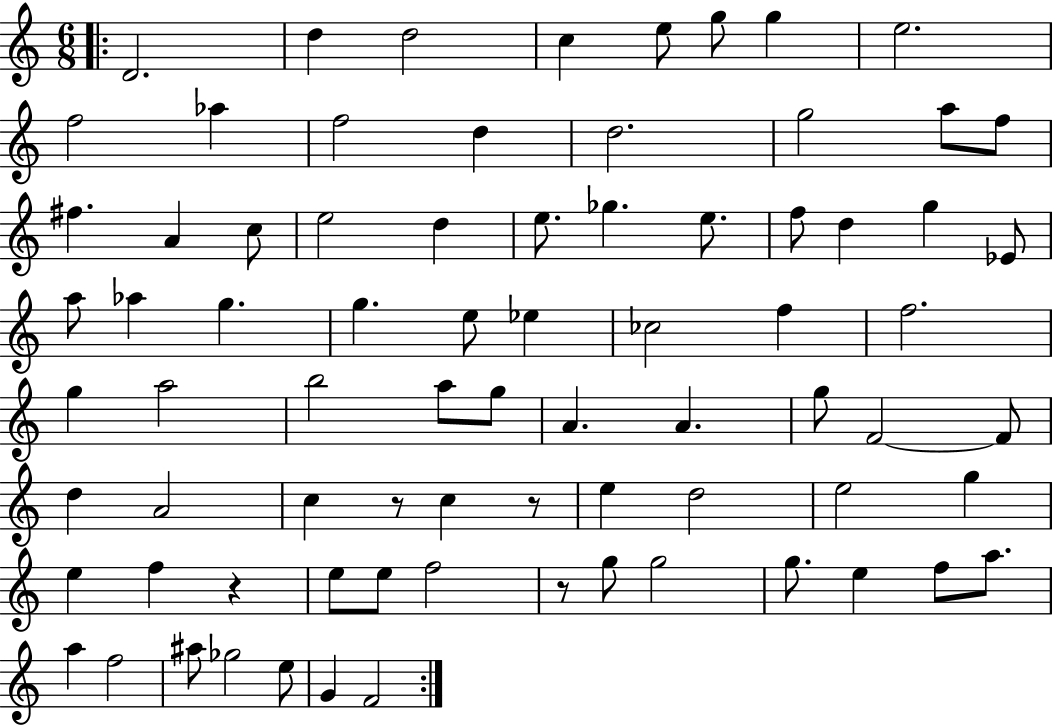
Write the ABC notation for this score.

X:1
T:
M:6/8
L:1/8
K:C
|: D6 | d2 d4 | c2 e g g2 | e6 |
f4 _a2 | f4 d2 | d6 | g4 a f |
^f3 A2 c | e4 d2 | e3/2 _g3 e3/2 | f d2 g2 _E |
a _a2 g3 | g3 e _e2 | _c4 f2 | f6 |
g2 a4 | b4 a g | A3 A3 | g F4- F |
d2 A4 | c2 z c2 z | e2 d4 | e4 g2 |
e2 f2 z2 | e e f4 | z g g4 | g3/2 e2 f a3/2 |
a2 f4 | ^a _g4 e | G2 F4 :|